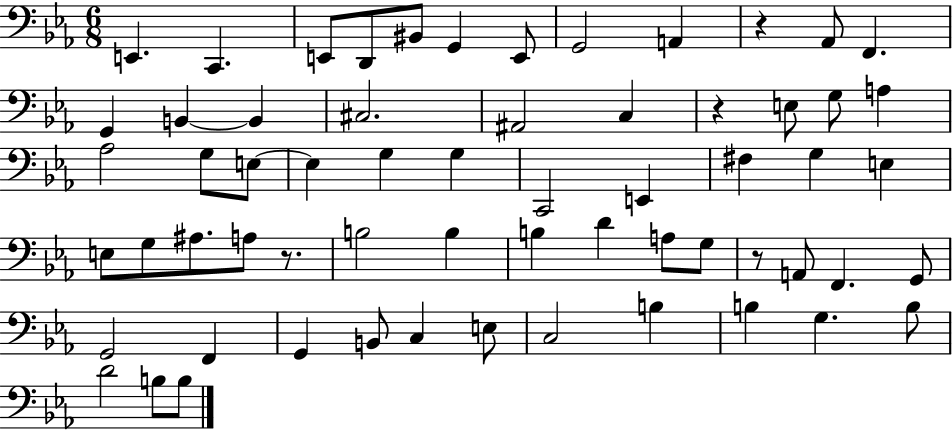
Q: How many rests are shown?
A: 4